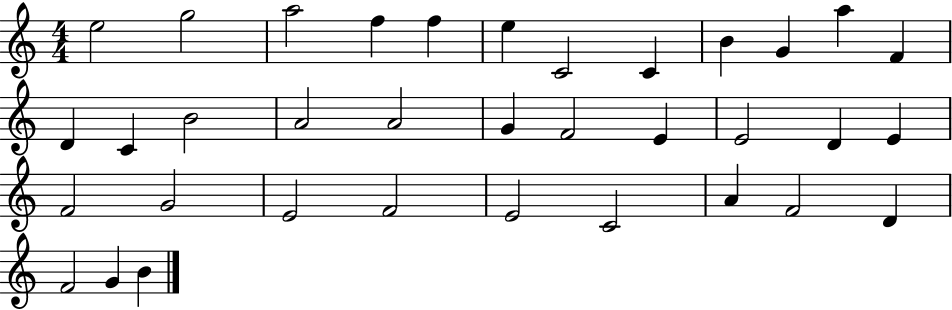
E5/h G5/h A5/h F5/q F5/q E5/q C4/h C4/q B4/q G4/q A5/q F4/q D4/q C4/q B4/h A4/h A4/h G4/q F4/h E4/q E4/h D4/q E4/q F4/h G4/h E4/h F4/h E4/h C4/h A4/q F4/h D4/q F4/h G4/q B4/q